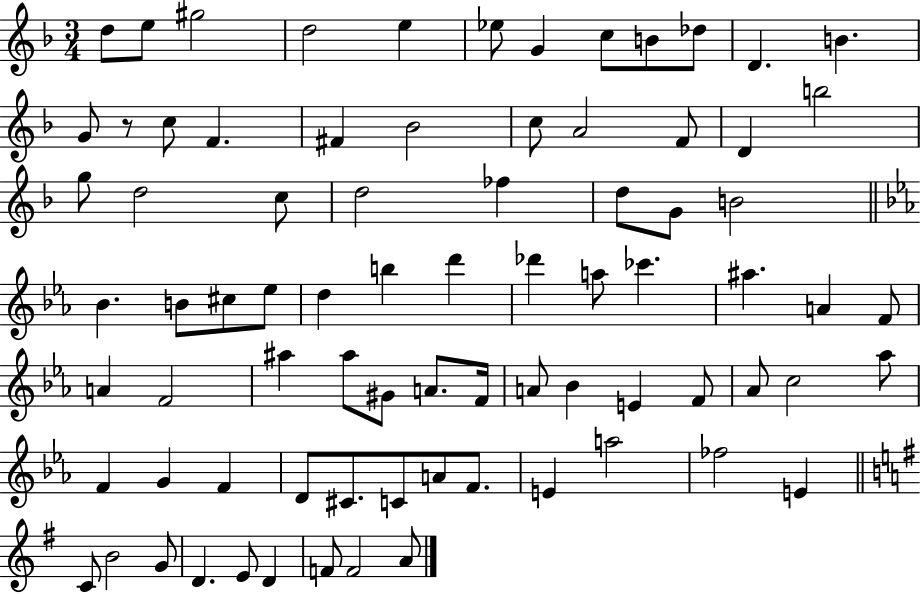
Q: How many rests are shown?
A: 1